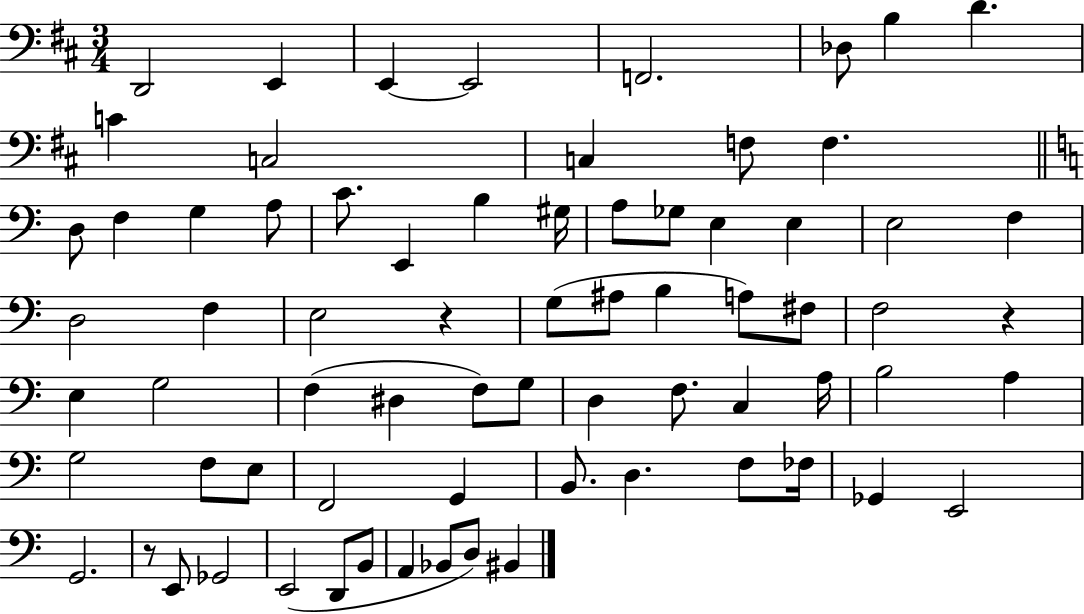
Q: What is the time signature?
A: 3/4